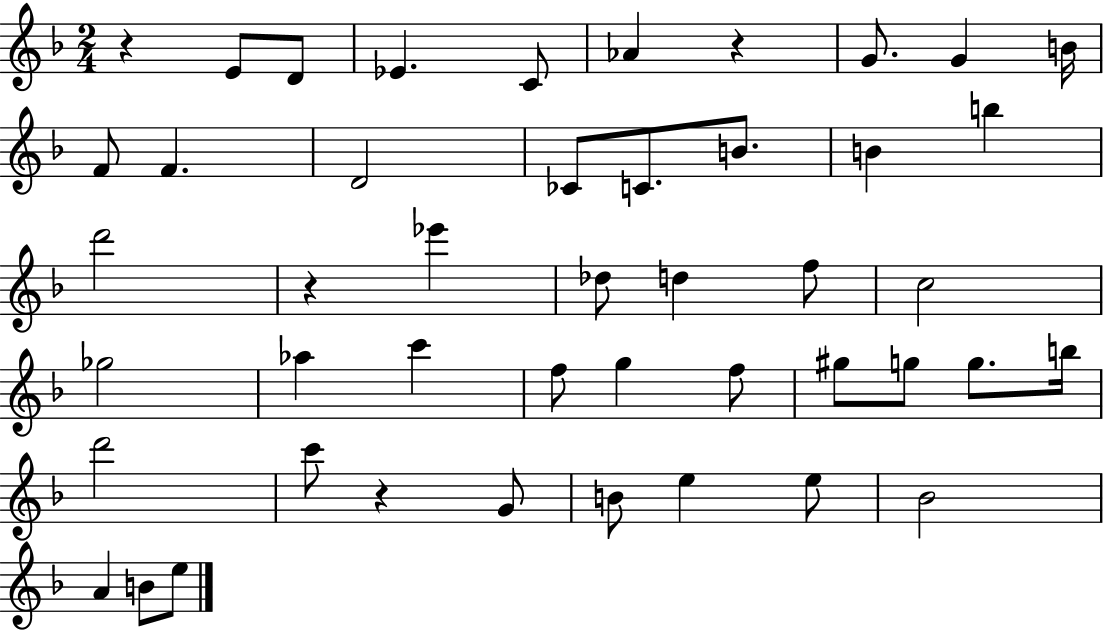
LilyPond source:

{
  \clef treble
  \numericTimeSignature
  \time 2/4
  \key f \major
  r4 e'8 d'8 | ees'4. c'8 | aes'4 r4 | g'8. g'4 b'16 | \break f'8 f'4. | d'2 | ces'8 c'8. b'8. | b'4 b''4 | \break d'''2 | r4 ees'''4 | des''8 d''4 f''8 | c''2 | \break ges''2 | aes''4 c'''4 | f''8 g''4 f''8 | gis''8 g''8 g''8. b''16 | \break d'''2 | c'''8 r4 g'8 | b'8 e''4 e''8 | bes'2 | \break a'4 b'8 e''8 | \bar "|."
}